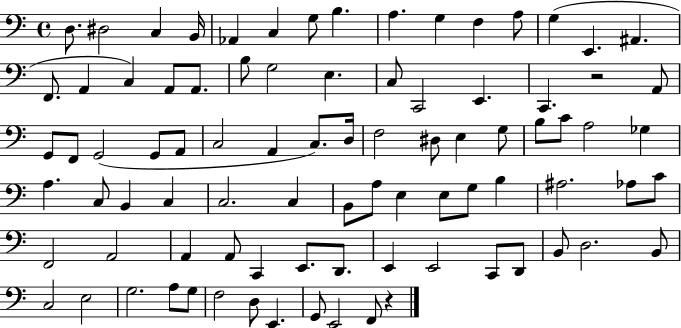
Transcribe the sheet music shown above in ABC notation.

X:1
T:
M:C
L:1/8
K:C clef=bass
D,3/2 ^D,4 C,2 B,,/2 | _A,,2 C,2 G, B,3 | A,3 G,2 F,2 A, | (G,2 E,,3 ^A,,3 |
F,,3/2 A,,2 C,2) A,, A,,3/2 | B, G,4 E,3 | C, C,,4 E,,3 | C,,3 z4 A,, |
G,, F,, (G,,4 G,, A,, | C,4 A,,2 C,3/2) D,/2 | F,4 ^D, E,2 G, | B, C A,4 _G,2 |
A,3 C, B,,2 C,2 | C,6 C,2 | B,, A, E,2 E, G, B,2 | ^A,6 _A, C |
F,,4 A,,4 | A,,2 A,, C,,2 E,,3/2 D,,3/2 | E,,2 E,,4 C,, D,, | B,, D,6 B,, |
C,4 E,4 | G,6 A, G, | F,4 D, E,,3 | G,, E,,4 F,, z2 |]